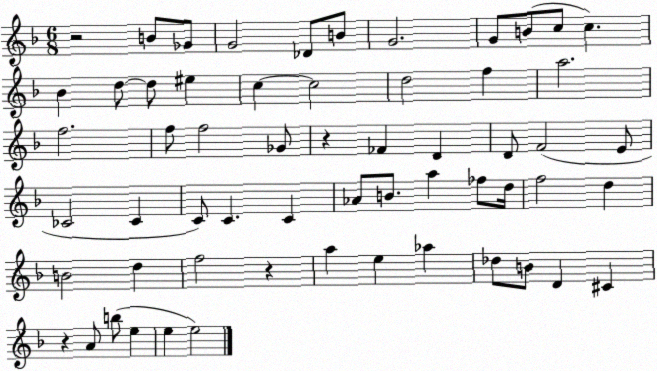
X:1
T:
M:6/8
L:1/8
K:F
z4 =B _G | G4 _D =B | G6 | G (=B c c3) |
B2 d- d ^e2 | c2- c4 | d4 f2 | a6 |
f6 | f f4 _G | z2 _F2 D2 | D (F4 E |
_C4 _C2 | C) C3 C2 | _A =B3/2 =a2 _f d/2 | f4 d2 |
=B4 d2 | f4 z2 | a2 e2 _a2 | _d =B =D2 ^C2 |
z2 A (=b e2 | e2 e4) |]